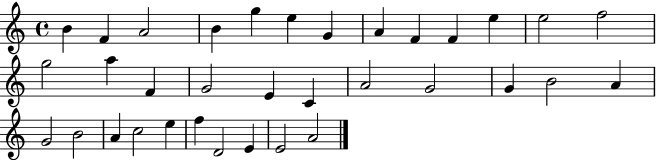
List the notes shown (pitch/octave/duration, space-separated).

B4/q F4/q A4/h B4/q G5/q E5/q G4/q A4/q F4/q F4/q E5/q E5/h F5/h G5/h A5/q F4/q G4/h E4/q C4/q A4/h G4/h G4/q B4/h A4/q G4/h B4/h A4/q C5/h E5/q F5/q D4/h E4/q E4/h A4/h